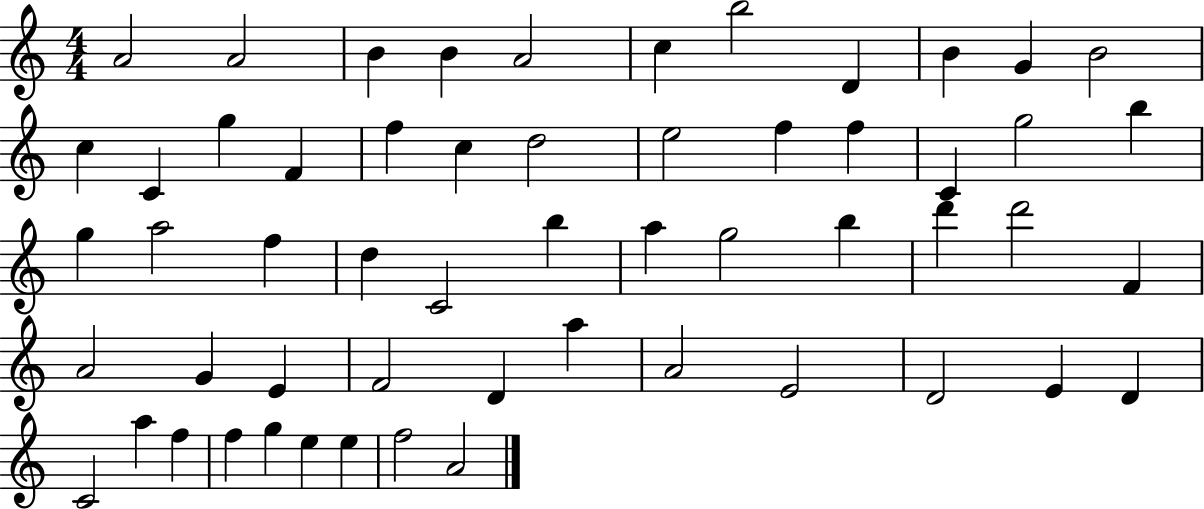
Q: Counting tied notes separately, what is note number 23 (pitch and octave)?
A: G5